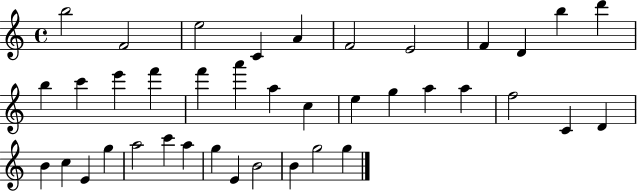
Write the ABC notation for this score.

X:1
T:
M:C
L:1/8
K:C
b4 F4 | e4 C2 A2 | F4 E4 | F2 D2 b2 d'2 |
b2 c'2 e'2 f'2 | f'2 a'2 a2 c2 | e2 g2 a2 a2 | f4 C2 D2 |
B2 c2 E2 g2 | a4 c'2 a2 | g2 E2 B4 | B2 g4 g2 |]